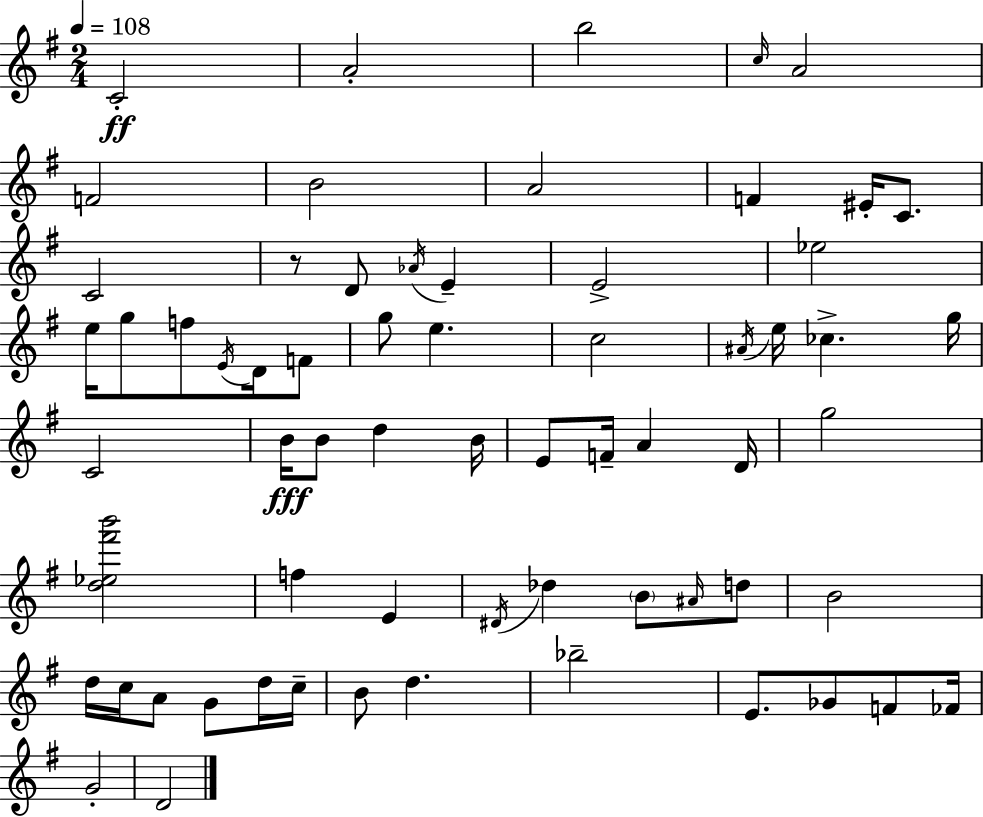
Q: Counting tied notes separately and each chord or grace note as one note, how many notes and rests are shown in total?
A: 65